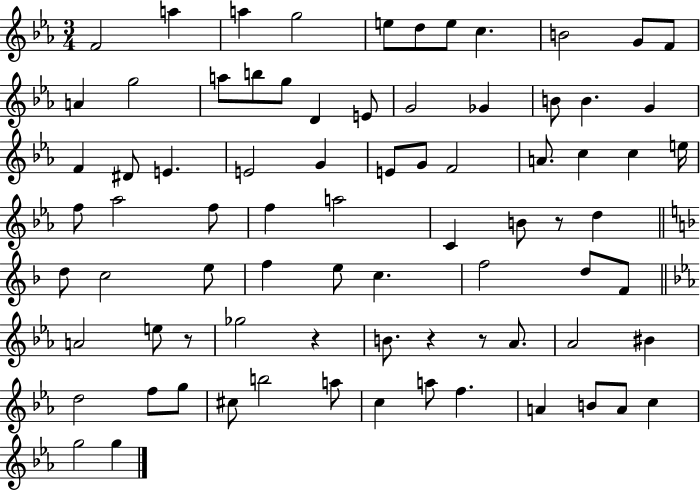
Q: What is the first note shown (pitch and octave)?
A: F4